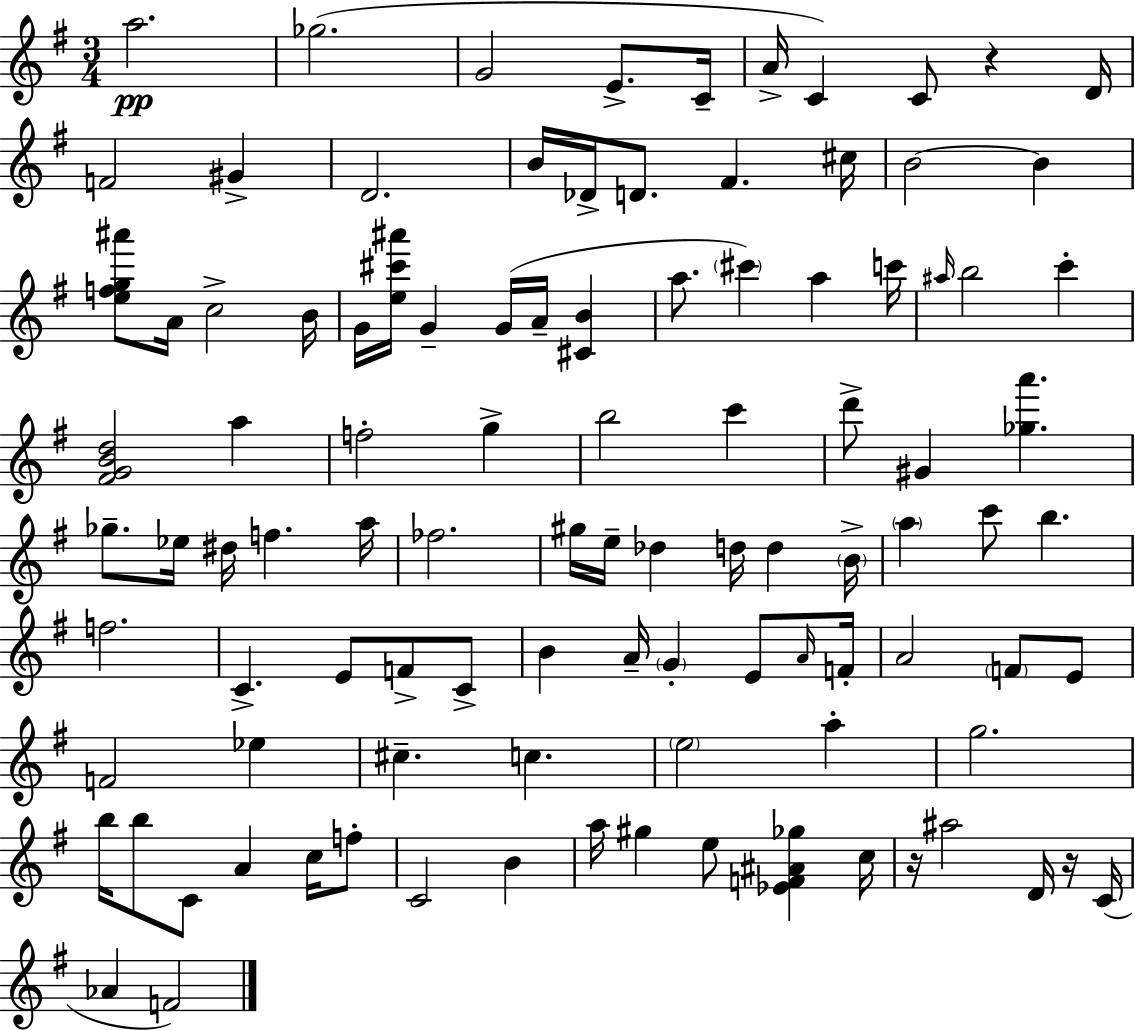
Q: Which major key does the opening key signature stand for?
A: G major